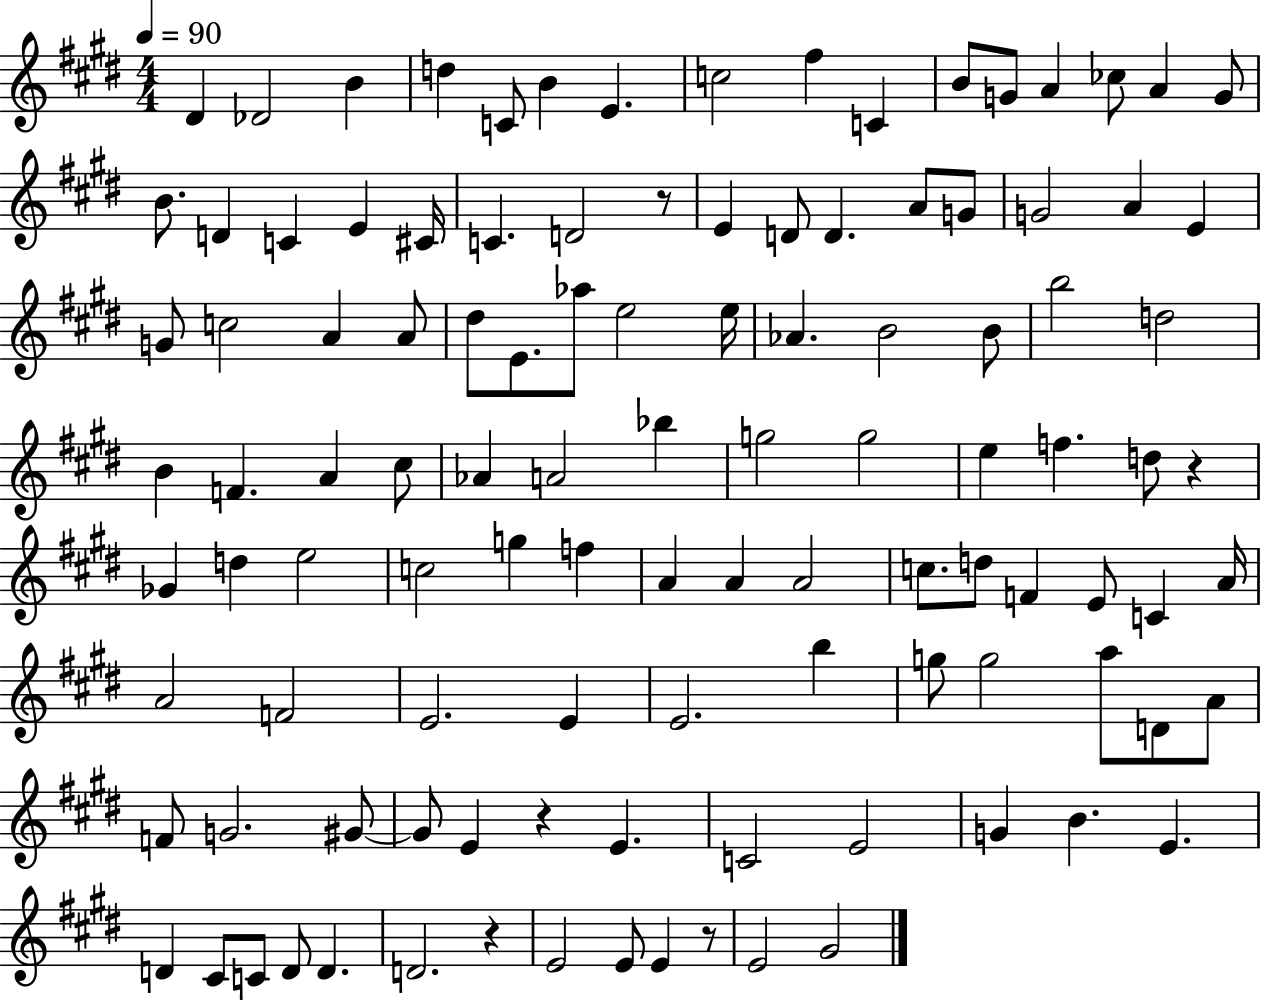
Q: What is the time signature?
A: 4/4